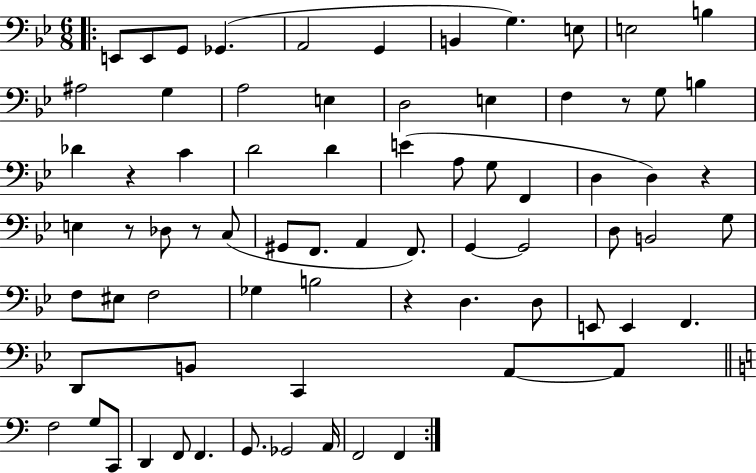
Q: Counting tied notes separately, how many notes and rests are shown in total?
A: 74